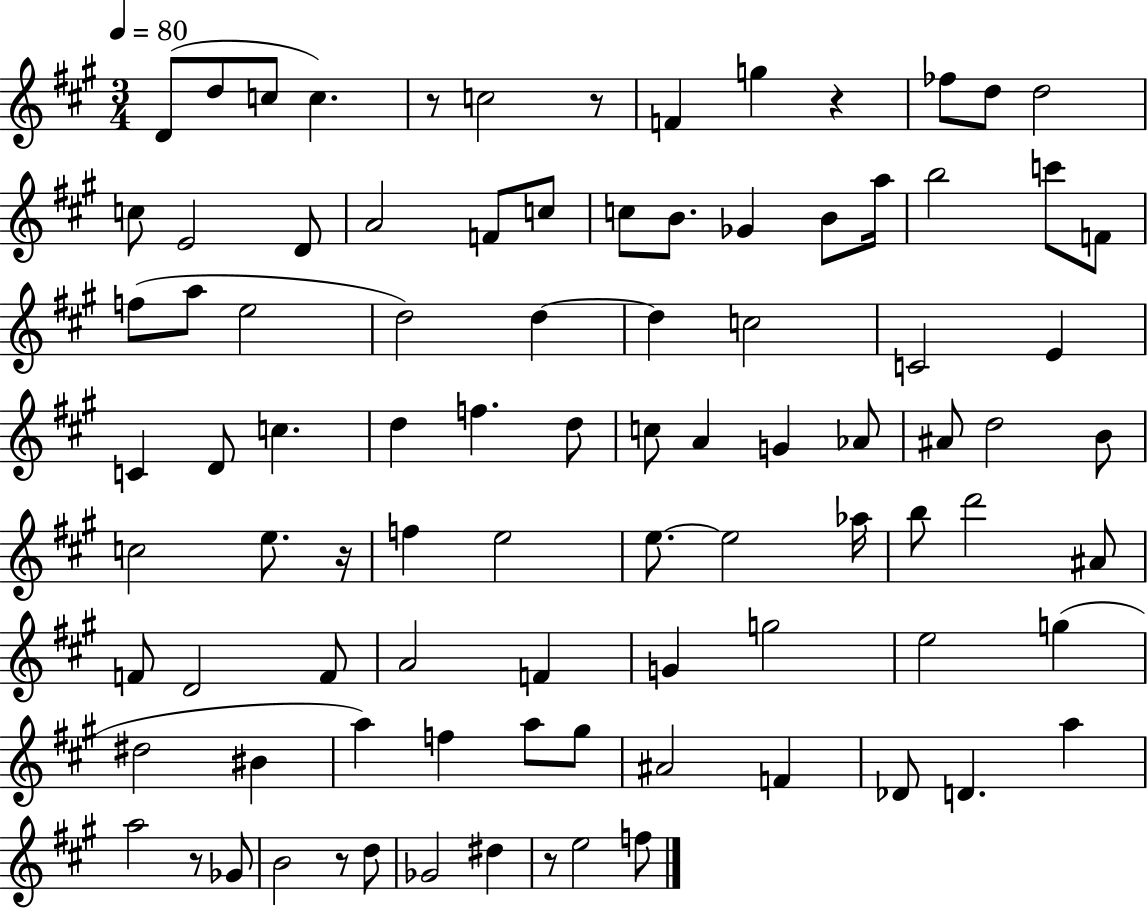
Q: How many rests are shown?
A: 7